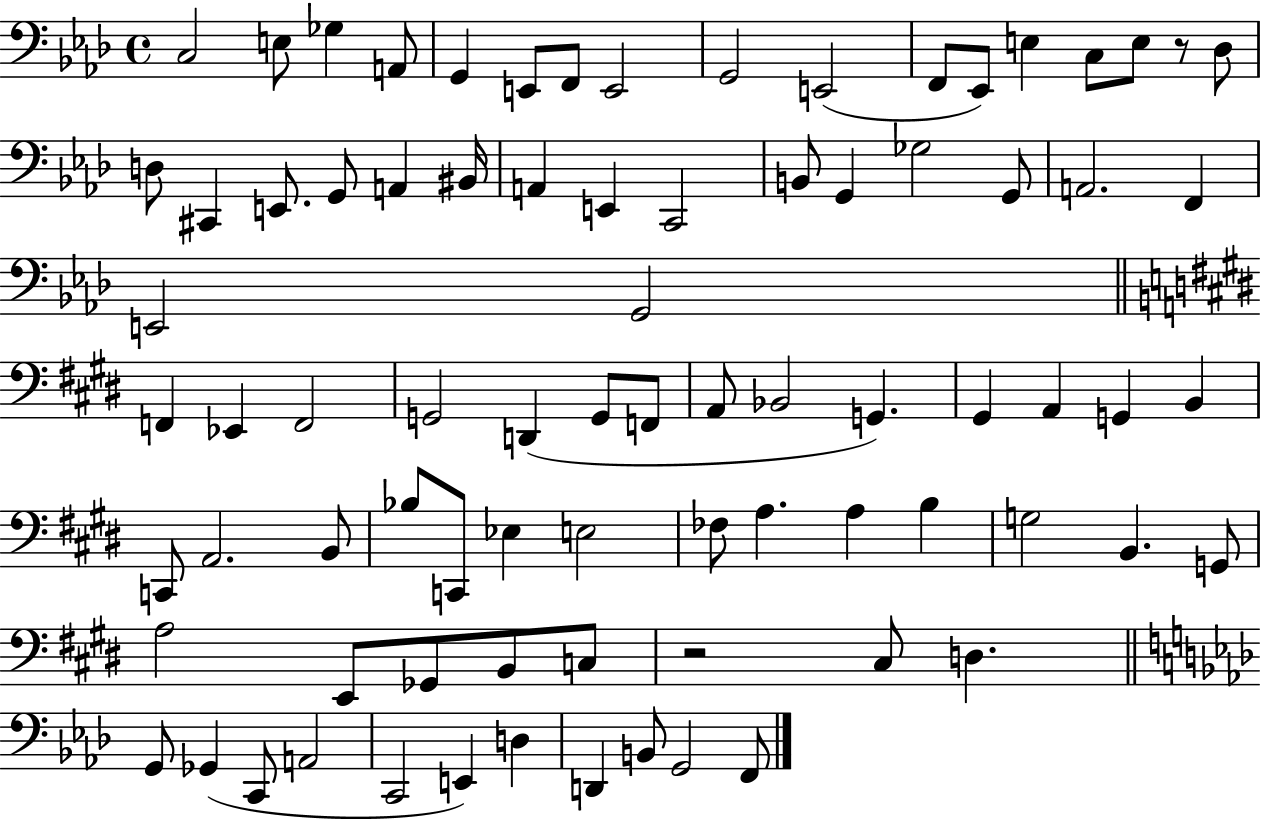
C3/h E3/e Gb3/q A2/e G2/q E2/e F2/e E2/h G2/h E2/h F2/e Eb2/e E3/q C3/e E3/e R/e Db3/e D3/e C#2/q E2/e. G2/e A2/q B#2/s A2/q E2/q C2/h B2/e G2/q Gb3/h G2/e A2/h. F2/q E2/h G2/h F2/q Eb2/q F2/h G2/h D2/q G2/e F2/e A2/e Bb2/h G2/q. G#2/q A2/q G2/q B2/q C2/e A2/h. B2/e Bb3/e C2/e Eb3/q E3/h Fb3/e A3/q. A3/q B3/q G3/h B2/q. G2/e A3/h E2/e Gb2/e B2/e C3/e R/h C#3/e D3/q. G2/e Gb2/q C2/e A2/h C2/h E2/q D3/q D2/q B2/e G2/h F2/e